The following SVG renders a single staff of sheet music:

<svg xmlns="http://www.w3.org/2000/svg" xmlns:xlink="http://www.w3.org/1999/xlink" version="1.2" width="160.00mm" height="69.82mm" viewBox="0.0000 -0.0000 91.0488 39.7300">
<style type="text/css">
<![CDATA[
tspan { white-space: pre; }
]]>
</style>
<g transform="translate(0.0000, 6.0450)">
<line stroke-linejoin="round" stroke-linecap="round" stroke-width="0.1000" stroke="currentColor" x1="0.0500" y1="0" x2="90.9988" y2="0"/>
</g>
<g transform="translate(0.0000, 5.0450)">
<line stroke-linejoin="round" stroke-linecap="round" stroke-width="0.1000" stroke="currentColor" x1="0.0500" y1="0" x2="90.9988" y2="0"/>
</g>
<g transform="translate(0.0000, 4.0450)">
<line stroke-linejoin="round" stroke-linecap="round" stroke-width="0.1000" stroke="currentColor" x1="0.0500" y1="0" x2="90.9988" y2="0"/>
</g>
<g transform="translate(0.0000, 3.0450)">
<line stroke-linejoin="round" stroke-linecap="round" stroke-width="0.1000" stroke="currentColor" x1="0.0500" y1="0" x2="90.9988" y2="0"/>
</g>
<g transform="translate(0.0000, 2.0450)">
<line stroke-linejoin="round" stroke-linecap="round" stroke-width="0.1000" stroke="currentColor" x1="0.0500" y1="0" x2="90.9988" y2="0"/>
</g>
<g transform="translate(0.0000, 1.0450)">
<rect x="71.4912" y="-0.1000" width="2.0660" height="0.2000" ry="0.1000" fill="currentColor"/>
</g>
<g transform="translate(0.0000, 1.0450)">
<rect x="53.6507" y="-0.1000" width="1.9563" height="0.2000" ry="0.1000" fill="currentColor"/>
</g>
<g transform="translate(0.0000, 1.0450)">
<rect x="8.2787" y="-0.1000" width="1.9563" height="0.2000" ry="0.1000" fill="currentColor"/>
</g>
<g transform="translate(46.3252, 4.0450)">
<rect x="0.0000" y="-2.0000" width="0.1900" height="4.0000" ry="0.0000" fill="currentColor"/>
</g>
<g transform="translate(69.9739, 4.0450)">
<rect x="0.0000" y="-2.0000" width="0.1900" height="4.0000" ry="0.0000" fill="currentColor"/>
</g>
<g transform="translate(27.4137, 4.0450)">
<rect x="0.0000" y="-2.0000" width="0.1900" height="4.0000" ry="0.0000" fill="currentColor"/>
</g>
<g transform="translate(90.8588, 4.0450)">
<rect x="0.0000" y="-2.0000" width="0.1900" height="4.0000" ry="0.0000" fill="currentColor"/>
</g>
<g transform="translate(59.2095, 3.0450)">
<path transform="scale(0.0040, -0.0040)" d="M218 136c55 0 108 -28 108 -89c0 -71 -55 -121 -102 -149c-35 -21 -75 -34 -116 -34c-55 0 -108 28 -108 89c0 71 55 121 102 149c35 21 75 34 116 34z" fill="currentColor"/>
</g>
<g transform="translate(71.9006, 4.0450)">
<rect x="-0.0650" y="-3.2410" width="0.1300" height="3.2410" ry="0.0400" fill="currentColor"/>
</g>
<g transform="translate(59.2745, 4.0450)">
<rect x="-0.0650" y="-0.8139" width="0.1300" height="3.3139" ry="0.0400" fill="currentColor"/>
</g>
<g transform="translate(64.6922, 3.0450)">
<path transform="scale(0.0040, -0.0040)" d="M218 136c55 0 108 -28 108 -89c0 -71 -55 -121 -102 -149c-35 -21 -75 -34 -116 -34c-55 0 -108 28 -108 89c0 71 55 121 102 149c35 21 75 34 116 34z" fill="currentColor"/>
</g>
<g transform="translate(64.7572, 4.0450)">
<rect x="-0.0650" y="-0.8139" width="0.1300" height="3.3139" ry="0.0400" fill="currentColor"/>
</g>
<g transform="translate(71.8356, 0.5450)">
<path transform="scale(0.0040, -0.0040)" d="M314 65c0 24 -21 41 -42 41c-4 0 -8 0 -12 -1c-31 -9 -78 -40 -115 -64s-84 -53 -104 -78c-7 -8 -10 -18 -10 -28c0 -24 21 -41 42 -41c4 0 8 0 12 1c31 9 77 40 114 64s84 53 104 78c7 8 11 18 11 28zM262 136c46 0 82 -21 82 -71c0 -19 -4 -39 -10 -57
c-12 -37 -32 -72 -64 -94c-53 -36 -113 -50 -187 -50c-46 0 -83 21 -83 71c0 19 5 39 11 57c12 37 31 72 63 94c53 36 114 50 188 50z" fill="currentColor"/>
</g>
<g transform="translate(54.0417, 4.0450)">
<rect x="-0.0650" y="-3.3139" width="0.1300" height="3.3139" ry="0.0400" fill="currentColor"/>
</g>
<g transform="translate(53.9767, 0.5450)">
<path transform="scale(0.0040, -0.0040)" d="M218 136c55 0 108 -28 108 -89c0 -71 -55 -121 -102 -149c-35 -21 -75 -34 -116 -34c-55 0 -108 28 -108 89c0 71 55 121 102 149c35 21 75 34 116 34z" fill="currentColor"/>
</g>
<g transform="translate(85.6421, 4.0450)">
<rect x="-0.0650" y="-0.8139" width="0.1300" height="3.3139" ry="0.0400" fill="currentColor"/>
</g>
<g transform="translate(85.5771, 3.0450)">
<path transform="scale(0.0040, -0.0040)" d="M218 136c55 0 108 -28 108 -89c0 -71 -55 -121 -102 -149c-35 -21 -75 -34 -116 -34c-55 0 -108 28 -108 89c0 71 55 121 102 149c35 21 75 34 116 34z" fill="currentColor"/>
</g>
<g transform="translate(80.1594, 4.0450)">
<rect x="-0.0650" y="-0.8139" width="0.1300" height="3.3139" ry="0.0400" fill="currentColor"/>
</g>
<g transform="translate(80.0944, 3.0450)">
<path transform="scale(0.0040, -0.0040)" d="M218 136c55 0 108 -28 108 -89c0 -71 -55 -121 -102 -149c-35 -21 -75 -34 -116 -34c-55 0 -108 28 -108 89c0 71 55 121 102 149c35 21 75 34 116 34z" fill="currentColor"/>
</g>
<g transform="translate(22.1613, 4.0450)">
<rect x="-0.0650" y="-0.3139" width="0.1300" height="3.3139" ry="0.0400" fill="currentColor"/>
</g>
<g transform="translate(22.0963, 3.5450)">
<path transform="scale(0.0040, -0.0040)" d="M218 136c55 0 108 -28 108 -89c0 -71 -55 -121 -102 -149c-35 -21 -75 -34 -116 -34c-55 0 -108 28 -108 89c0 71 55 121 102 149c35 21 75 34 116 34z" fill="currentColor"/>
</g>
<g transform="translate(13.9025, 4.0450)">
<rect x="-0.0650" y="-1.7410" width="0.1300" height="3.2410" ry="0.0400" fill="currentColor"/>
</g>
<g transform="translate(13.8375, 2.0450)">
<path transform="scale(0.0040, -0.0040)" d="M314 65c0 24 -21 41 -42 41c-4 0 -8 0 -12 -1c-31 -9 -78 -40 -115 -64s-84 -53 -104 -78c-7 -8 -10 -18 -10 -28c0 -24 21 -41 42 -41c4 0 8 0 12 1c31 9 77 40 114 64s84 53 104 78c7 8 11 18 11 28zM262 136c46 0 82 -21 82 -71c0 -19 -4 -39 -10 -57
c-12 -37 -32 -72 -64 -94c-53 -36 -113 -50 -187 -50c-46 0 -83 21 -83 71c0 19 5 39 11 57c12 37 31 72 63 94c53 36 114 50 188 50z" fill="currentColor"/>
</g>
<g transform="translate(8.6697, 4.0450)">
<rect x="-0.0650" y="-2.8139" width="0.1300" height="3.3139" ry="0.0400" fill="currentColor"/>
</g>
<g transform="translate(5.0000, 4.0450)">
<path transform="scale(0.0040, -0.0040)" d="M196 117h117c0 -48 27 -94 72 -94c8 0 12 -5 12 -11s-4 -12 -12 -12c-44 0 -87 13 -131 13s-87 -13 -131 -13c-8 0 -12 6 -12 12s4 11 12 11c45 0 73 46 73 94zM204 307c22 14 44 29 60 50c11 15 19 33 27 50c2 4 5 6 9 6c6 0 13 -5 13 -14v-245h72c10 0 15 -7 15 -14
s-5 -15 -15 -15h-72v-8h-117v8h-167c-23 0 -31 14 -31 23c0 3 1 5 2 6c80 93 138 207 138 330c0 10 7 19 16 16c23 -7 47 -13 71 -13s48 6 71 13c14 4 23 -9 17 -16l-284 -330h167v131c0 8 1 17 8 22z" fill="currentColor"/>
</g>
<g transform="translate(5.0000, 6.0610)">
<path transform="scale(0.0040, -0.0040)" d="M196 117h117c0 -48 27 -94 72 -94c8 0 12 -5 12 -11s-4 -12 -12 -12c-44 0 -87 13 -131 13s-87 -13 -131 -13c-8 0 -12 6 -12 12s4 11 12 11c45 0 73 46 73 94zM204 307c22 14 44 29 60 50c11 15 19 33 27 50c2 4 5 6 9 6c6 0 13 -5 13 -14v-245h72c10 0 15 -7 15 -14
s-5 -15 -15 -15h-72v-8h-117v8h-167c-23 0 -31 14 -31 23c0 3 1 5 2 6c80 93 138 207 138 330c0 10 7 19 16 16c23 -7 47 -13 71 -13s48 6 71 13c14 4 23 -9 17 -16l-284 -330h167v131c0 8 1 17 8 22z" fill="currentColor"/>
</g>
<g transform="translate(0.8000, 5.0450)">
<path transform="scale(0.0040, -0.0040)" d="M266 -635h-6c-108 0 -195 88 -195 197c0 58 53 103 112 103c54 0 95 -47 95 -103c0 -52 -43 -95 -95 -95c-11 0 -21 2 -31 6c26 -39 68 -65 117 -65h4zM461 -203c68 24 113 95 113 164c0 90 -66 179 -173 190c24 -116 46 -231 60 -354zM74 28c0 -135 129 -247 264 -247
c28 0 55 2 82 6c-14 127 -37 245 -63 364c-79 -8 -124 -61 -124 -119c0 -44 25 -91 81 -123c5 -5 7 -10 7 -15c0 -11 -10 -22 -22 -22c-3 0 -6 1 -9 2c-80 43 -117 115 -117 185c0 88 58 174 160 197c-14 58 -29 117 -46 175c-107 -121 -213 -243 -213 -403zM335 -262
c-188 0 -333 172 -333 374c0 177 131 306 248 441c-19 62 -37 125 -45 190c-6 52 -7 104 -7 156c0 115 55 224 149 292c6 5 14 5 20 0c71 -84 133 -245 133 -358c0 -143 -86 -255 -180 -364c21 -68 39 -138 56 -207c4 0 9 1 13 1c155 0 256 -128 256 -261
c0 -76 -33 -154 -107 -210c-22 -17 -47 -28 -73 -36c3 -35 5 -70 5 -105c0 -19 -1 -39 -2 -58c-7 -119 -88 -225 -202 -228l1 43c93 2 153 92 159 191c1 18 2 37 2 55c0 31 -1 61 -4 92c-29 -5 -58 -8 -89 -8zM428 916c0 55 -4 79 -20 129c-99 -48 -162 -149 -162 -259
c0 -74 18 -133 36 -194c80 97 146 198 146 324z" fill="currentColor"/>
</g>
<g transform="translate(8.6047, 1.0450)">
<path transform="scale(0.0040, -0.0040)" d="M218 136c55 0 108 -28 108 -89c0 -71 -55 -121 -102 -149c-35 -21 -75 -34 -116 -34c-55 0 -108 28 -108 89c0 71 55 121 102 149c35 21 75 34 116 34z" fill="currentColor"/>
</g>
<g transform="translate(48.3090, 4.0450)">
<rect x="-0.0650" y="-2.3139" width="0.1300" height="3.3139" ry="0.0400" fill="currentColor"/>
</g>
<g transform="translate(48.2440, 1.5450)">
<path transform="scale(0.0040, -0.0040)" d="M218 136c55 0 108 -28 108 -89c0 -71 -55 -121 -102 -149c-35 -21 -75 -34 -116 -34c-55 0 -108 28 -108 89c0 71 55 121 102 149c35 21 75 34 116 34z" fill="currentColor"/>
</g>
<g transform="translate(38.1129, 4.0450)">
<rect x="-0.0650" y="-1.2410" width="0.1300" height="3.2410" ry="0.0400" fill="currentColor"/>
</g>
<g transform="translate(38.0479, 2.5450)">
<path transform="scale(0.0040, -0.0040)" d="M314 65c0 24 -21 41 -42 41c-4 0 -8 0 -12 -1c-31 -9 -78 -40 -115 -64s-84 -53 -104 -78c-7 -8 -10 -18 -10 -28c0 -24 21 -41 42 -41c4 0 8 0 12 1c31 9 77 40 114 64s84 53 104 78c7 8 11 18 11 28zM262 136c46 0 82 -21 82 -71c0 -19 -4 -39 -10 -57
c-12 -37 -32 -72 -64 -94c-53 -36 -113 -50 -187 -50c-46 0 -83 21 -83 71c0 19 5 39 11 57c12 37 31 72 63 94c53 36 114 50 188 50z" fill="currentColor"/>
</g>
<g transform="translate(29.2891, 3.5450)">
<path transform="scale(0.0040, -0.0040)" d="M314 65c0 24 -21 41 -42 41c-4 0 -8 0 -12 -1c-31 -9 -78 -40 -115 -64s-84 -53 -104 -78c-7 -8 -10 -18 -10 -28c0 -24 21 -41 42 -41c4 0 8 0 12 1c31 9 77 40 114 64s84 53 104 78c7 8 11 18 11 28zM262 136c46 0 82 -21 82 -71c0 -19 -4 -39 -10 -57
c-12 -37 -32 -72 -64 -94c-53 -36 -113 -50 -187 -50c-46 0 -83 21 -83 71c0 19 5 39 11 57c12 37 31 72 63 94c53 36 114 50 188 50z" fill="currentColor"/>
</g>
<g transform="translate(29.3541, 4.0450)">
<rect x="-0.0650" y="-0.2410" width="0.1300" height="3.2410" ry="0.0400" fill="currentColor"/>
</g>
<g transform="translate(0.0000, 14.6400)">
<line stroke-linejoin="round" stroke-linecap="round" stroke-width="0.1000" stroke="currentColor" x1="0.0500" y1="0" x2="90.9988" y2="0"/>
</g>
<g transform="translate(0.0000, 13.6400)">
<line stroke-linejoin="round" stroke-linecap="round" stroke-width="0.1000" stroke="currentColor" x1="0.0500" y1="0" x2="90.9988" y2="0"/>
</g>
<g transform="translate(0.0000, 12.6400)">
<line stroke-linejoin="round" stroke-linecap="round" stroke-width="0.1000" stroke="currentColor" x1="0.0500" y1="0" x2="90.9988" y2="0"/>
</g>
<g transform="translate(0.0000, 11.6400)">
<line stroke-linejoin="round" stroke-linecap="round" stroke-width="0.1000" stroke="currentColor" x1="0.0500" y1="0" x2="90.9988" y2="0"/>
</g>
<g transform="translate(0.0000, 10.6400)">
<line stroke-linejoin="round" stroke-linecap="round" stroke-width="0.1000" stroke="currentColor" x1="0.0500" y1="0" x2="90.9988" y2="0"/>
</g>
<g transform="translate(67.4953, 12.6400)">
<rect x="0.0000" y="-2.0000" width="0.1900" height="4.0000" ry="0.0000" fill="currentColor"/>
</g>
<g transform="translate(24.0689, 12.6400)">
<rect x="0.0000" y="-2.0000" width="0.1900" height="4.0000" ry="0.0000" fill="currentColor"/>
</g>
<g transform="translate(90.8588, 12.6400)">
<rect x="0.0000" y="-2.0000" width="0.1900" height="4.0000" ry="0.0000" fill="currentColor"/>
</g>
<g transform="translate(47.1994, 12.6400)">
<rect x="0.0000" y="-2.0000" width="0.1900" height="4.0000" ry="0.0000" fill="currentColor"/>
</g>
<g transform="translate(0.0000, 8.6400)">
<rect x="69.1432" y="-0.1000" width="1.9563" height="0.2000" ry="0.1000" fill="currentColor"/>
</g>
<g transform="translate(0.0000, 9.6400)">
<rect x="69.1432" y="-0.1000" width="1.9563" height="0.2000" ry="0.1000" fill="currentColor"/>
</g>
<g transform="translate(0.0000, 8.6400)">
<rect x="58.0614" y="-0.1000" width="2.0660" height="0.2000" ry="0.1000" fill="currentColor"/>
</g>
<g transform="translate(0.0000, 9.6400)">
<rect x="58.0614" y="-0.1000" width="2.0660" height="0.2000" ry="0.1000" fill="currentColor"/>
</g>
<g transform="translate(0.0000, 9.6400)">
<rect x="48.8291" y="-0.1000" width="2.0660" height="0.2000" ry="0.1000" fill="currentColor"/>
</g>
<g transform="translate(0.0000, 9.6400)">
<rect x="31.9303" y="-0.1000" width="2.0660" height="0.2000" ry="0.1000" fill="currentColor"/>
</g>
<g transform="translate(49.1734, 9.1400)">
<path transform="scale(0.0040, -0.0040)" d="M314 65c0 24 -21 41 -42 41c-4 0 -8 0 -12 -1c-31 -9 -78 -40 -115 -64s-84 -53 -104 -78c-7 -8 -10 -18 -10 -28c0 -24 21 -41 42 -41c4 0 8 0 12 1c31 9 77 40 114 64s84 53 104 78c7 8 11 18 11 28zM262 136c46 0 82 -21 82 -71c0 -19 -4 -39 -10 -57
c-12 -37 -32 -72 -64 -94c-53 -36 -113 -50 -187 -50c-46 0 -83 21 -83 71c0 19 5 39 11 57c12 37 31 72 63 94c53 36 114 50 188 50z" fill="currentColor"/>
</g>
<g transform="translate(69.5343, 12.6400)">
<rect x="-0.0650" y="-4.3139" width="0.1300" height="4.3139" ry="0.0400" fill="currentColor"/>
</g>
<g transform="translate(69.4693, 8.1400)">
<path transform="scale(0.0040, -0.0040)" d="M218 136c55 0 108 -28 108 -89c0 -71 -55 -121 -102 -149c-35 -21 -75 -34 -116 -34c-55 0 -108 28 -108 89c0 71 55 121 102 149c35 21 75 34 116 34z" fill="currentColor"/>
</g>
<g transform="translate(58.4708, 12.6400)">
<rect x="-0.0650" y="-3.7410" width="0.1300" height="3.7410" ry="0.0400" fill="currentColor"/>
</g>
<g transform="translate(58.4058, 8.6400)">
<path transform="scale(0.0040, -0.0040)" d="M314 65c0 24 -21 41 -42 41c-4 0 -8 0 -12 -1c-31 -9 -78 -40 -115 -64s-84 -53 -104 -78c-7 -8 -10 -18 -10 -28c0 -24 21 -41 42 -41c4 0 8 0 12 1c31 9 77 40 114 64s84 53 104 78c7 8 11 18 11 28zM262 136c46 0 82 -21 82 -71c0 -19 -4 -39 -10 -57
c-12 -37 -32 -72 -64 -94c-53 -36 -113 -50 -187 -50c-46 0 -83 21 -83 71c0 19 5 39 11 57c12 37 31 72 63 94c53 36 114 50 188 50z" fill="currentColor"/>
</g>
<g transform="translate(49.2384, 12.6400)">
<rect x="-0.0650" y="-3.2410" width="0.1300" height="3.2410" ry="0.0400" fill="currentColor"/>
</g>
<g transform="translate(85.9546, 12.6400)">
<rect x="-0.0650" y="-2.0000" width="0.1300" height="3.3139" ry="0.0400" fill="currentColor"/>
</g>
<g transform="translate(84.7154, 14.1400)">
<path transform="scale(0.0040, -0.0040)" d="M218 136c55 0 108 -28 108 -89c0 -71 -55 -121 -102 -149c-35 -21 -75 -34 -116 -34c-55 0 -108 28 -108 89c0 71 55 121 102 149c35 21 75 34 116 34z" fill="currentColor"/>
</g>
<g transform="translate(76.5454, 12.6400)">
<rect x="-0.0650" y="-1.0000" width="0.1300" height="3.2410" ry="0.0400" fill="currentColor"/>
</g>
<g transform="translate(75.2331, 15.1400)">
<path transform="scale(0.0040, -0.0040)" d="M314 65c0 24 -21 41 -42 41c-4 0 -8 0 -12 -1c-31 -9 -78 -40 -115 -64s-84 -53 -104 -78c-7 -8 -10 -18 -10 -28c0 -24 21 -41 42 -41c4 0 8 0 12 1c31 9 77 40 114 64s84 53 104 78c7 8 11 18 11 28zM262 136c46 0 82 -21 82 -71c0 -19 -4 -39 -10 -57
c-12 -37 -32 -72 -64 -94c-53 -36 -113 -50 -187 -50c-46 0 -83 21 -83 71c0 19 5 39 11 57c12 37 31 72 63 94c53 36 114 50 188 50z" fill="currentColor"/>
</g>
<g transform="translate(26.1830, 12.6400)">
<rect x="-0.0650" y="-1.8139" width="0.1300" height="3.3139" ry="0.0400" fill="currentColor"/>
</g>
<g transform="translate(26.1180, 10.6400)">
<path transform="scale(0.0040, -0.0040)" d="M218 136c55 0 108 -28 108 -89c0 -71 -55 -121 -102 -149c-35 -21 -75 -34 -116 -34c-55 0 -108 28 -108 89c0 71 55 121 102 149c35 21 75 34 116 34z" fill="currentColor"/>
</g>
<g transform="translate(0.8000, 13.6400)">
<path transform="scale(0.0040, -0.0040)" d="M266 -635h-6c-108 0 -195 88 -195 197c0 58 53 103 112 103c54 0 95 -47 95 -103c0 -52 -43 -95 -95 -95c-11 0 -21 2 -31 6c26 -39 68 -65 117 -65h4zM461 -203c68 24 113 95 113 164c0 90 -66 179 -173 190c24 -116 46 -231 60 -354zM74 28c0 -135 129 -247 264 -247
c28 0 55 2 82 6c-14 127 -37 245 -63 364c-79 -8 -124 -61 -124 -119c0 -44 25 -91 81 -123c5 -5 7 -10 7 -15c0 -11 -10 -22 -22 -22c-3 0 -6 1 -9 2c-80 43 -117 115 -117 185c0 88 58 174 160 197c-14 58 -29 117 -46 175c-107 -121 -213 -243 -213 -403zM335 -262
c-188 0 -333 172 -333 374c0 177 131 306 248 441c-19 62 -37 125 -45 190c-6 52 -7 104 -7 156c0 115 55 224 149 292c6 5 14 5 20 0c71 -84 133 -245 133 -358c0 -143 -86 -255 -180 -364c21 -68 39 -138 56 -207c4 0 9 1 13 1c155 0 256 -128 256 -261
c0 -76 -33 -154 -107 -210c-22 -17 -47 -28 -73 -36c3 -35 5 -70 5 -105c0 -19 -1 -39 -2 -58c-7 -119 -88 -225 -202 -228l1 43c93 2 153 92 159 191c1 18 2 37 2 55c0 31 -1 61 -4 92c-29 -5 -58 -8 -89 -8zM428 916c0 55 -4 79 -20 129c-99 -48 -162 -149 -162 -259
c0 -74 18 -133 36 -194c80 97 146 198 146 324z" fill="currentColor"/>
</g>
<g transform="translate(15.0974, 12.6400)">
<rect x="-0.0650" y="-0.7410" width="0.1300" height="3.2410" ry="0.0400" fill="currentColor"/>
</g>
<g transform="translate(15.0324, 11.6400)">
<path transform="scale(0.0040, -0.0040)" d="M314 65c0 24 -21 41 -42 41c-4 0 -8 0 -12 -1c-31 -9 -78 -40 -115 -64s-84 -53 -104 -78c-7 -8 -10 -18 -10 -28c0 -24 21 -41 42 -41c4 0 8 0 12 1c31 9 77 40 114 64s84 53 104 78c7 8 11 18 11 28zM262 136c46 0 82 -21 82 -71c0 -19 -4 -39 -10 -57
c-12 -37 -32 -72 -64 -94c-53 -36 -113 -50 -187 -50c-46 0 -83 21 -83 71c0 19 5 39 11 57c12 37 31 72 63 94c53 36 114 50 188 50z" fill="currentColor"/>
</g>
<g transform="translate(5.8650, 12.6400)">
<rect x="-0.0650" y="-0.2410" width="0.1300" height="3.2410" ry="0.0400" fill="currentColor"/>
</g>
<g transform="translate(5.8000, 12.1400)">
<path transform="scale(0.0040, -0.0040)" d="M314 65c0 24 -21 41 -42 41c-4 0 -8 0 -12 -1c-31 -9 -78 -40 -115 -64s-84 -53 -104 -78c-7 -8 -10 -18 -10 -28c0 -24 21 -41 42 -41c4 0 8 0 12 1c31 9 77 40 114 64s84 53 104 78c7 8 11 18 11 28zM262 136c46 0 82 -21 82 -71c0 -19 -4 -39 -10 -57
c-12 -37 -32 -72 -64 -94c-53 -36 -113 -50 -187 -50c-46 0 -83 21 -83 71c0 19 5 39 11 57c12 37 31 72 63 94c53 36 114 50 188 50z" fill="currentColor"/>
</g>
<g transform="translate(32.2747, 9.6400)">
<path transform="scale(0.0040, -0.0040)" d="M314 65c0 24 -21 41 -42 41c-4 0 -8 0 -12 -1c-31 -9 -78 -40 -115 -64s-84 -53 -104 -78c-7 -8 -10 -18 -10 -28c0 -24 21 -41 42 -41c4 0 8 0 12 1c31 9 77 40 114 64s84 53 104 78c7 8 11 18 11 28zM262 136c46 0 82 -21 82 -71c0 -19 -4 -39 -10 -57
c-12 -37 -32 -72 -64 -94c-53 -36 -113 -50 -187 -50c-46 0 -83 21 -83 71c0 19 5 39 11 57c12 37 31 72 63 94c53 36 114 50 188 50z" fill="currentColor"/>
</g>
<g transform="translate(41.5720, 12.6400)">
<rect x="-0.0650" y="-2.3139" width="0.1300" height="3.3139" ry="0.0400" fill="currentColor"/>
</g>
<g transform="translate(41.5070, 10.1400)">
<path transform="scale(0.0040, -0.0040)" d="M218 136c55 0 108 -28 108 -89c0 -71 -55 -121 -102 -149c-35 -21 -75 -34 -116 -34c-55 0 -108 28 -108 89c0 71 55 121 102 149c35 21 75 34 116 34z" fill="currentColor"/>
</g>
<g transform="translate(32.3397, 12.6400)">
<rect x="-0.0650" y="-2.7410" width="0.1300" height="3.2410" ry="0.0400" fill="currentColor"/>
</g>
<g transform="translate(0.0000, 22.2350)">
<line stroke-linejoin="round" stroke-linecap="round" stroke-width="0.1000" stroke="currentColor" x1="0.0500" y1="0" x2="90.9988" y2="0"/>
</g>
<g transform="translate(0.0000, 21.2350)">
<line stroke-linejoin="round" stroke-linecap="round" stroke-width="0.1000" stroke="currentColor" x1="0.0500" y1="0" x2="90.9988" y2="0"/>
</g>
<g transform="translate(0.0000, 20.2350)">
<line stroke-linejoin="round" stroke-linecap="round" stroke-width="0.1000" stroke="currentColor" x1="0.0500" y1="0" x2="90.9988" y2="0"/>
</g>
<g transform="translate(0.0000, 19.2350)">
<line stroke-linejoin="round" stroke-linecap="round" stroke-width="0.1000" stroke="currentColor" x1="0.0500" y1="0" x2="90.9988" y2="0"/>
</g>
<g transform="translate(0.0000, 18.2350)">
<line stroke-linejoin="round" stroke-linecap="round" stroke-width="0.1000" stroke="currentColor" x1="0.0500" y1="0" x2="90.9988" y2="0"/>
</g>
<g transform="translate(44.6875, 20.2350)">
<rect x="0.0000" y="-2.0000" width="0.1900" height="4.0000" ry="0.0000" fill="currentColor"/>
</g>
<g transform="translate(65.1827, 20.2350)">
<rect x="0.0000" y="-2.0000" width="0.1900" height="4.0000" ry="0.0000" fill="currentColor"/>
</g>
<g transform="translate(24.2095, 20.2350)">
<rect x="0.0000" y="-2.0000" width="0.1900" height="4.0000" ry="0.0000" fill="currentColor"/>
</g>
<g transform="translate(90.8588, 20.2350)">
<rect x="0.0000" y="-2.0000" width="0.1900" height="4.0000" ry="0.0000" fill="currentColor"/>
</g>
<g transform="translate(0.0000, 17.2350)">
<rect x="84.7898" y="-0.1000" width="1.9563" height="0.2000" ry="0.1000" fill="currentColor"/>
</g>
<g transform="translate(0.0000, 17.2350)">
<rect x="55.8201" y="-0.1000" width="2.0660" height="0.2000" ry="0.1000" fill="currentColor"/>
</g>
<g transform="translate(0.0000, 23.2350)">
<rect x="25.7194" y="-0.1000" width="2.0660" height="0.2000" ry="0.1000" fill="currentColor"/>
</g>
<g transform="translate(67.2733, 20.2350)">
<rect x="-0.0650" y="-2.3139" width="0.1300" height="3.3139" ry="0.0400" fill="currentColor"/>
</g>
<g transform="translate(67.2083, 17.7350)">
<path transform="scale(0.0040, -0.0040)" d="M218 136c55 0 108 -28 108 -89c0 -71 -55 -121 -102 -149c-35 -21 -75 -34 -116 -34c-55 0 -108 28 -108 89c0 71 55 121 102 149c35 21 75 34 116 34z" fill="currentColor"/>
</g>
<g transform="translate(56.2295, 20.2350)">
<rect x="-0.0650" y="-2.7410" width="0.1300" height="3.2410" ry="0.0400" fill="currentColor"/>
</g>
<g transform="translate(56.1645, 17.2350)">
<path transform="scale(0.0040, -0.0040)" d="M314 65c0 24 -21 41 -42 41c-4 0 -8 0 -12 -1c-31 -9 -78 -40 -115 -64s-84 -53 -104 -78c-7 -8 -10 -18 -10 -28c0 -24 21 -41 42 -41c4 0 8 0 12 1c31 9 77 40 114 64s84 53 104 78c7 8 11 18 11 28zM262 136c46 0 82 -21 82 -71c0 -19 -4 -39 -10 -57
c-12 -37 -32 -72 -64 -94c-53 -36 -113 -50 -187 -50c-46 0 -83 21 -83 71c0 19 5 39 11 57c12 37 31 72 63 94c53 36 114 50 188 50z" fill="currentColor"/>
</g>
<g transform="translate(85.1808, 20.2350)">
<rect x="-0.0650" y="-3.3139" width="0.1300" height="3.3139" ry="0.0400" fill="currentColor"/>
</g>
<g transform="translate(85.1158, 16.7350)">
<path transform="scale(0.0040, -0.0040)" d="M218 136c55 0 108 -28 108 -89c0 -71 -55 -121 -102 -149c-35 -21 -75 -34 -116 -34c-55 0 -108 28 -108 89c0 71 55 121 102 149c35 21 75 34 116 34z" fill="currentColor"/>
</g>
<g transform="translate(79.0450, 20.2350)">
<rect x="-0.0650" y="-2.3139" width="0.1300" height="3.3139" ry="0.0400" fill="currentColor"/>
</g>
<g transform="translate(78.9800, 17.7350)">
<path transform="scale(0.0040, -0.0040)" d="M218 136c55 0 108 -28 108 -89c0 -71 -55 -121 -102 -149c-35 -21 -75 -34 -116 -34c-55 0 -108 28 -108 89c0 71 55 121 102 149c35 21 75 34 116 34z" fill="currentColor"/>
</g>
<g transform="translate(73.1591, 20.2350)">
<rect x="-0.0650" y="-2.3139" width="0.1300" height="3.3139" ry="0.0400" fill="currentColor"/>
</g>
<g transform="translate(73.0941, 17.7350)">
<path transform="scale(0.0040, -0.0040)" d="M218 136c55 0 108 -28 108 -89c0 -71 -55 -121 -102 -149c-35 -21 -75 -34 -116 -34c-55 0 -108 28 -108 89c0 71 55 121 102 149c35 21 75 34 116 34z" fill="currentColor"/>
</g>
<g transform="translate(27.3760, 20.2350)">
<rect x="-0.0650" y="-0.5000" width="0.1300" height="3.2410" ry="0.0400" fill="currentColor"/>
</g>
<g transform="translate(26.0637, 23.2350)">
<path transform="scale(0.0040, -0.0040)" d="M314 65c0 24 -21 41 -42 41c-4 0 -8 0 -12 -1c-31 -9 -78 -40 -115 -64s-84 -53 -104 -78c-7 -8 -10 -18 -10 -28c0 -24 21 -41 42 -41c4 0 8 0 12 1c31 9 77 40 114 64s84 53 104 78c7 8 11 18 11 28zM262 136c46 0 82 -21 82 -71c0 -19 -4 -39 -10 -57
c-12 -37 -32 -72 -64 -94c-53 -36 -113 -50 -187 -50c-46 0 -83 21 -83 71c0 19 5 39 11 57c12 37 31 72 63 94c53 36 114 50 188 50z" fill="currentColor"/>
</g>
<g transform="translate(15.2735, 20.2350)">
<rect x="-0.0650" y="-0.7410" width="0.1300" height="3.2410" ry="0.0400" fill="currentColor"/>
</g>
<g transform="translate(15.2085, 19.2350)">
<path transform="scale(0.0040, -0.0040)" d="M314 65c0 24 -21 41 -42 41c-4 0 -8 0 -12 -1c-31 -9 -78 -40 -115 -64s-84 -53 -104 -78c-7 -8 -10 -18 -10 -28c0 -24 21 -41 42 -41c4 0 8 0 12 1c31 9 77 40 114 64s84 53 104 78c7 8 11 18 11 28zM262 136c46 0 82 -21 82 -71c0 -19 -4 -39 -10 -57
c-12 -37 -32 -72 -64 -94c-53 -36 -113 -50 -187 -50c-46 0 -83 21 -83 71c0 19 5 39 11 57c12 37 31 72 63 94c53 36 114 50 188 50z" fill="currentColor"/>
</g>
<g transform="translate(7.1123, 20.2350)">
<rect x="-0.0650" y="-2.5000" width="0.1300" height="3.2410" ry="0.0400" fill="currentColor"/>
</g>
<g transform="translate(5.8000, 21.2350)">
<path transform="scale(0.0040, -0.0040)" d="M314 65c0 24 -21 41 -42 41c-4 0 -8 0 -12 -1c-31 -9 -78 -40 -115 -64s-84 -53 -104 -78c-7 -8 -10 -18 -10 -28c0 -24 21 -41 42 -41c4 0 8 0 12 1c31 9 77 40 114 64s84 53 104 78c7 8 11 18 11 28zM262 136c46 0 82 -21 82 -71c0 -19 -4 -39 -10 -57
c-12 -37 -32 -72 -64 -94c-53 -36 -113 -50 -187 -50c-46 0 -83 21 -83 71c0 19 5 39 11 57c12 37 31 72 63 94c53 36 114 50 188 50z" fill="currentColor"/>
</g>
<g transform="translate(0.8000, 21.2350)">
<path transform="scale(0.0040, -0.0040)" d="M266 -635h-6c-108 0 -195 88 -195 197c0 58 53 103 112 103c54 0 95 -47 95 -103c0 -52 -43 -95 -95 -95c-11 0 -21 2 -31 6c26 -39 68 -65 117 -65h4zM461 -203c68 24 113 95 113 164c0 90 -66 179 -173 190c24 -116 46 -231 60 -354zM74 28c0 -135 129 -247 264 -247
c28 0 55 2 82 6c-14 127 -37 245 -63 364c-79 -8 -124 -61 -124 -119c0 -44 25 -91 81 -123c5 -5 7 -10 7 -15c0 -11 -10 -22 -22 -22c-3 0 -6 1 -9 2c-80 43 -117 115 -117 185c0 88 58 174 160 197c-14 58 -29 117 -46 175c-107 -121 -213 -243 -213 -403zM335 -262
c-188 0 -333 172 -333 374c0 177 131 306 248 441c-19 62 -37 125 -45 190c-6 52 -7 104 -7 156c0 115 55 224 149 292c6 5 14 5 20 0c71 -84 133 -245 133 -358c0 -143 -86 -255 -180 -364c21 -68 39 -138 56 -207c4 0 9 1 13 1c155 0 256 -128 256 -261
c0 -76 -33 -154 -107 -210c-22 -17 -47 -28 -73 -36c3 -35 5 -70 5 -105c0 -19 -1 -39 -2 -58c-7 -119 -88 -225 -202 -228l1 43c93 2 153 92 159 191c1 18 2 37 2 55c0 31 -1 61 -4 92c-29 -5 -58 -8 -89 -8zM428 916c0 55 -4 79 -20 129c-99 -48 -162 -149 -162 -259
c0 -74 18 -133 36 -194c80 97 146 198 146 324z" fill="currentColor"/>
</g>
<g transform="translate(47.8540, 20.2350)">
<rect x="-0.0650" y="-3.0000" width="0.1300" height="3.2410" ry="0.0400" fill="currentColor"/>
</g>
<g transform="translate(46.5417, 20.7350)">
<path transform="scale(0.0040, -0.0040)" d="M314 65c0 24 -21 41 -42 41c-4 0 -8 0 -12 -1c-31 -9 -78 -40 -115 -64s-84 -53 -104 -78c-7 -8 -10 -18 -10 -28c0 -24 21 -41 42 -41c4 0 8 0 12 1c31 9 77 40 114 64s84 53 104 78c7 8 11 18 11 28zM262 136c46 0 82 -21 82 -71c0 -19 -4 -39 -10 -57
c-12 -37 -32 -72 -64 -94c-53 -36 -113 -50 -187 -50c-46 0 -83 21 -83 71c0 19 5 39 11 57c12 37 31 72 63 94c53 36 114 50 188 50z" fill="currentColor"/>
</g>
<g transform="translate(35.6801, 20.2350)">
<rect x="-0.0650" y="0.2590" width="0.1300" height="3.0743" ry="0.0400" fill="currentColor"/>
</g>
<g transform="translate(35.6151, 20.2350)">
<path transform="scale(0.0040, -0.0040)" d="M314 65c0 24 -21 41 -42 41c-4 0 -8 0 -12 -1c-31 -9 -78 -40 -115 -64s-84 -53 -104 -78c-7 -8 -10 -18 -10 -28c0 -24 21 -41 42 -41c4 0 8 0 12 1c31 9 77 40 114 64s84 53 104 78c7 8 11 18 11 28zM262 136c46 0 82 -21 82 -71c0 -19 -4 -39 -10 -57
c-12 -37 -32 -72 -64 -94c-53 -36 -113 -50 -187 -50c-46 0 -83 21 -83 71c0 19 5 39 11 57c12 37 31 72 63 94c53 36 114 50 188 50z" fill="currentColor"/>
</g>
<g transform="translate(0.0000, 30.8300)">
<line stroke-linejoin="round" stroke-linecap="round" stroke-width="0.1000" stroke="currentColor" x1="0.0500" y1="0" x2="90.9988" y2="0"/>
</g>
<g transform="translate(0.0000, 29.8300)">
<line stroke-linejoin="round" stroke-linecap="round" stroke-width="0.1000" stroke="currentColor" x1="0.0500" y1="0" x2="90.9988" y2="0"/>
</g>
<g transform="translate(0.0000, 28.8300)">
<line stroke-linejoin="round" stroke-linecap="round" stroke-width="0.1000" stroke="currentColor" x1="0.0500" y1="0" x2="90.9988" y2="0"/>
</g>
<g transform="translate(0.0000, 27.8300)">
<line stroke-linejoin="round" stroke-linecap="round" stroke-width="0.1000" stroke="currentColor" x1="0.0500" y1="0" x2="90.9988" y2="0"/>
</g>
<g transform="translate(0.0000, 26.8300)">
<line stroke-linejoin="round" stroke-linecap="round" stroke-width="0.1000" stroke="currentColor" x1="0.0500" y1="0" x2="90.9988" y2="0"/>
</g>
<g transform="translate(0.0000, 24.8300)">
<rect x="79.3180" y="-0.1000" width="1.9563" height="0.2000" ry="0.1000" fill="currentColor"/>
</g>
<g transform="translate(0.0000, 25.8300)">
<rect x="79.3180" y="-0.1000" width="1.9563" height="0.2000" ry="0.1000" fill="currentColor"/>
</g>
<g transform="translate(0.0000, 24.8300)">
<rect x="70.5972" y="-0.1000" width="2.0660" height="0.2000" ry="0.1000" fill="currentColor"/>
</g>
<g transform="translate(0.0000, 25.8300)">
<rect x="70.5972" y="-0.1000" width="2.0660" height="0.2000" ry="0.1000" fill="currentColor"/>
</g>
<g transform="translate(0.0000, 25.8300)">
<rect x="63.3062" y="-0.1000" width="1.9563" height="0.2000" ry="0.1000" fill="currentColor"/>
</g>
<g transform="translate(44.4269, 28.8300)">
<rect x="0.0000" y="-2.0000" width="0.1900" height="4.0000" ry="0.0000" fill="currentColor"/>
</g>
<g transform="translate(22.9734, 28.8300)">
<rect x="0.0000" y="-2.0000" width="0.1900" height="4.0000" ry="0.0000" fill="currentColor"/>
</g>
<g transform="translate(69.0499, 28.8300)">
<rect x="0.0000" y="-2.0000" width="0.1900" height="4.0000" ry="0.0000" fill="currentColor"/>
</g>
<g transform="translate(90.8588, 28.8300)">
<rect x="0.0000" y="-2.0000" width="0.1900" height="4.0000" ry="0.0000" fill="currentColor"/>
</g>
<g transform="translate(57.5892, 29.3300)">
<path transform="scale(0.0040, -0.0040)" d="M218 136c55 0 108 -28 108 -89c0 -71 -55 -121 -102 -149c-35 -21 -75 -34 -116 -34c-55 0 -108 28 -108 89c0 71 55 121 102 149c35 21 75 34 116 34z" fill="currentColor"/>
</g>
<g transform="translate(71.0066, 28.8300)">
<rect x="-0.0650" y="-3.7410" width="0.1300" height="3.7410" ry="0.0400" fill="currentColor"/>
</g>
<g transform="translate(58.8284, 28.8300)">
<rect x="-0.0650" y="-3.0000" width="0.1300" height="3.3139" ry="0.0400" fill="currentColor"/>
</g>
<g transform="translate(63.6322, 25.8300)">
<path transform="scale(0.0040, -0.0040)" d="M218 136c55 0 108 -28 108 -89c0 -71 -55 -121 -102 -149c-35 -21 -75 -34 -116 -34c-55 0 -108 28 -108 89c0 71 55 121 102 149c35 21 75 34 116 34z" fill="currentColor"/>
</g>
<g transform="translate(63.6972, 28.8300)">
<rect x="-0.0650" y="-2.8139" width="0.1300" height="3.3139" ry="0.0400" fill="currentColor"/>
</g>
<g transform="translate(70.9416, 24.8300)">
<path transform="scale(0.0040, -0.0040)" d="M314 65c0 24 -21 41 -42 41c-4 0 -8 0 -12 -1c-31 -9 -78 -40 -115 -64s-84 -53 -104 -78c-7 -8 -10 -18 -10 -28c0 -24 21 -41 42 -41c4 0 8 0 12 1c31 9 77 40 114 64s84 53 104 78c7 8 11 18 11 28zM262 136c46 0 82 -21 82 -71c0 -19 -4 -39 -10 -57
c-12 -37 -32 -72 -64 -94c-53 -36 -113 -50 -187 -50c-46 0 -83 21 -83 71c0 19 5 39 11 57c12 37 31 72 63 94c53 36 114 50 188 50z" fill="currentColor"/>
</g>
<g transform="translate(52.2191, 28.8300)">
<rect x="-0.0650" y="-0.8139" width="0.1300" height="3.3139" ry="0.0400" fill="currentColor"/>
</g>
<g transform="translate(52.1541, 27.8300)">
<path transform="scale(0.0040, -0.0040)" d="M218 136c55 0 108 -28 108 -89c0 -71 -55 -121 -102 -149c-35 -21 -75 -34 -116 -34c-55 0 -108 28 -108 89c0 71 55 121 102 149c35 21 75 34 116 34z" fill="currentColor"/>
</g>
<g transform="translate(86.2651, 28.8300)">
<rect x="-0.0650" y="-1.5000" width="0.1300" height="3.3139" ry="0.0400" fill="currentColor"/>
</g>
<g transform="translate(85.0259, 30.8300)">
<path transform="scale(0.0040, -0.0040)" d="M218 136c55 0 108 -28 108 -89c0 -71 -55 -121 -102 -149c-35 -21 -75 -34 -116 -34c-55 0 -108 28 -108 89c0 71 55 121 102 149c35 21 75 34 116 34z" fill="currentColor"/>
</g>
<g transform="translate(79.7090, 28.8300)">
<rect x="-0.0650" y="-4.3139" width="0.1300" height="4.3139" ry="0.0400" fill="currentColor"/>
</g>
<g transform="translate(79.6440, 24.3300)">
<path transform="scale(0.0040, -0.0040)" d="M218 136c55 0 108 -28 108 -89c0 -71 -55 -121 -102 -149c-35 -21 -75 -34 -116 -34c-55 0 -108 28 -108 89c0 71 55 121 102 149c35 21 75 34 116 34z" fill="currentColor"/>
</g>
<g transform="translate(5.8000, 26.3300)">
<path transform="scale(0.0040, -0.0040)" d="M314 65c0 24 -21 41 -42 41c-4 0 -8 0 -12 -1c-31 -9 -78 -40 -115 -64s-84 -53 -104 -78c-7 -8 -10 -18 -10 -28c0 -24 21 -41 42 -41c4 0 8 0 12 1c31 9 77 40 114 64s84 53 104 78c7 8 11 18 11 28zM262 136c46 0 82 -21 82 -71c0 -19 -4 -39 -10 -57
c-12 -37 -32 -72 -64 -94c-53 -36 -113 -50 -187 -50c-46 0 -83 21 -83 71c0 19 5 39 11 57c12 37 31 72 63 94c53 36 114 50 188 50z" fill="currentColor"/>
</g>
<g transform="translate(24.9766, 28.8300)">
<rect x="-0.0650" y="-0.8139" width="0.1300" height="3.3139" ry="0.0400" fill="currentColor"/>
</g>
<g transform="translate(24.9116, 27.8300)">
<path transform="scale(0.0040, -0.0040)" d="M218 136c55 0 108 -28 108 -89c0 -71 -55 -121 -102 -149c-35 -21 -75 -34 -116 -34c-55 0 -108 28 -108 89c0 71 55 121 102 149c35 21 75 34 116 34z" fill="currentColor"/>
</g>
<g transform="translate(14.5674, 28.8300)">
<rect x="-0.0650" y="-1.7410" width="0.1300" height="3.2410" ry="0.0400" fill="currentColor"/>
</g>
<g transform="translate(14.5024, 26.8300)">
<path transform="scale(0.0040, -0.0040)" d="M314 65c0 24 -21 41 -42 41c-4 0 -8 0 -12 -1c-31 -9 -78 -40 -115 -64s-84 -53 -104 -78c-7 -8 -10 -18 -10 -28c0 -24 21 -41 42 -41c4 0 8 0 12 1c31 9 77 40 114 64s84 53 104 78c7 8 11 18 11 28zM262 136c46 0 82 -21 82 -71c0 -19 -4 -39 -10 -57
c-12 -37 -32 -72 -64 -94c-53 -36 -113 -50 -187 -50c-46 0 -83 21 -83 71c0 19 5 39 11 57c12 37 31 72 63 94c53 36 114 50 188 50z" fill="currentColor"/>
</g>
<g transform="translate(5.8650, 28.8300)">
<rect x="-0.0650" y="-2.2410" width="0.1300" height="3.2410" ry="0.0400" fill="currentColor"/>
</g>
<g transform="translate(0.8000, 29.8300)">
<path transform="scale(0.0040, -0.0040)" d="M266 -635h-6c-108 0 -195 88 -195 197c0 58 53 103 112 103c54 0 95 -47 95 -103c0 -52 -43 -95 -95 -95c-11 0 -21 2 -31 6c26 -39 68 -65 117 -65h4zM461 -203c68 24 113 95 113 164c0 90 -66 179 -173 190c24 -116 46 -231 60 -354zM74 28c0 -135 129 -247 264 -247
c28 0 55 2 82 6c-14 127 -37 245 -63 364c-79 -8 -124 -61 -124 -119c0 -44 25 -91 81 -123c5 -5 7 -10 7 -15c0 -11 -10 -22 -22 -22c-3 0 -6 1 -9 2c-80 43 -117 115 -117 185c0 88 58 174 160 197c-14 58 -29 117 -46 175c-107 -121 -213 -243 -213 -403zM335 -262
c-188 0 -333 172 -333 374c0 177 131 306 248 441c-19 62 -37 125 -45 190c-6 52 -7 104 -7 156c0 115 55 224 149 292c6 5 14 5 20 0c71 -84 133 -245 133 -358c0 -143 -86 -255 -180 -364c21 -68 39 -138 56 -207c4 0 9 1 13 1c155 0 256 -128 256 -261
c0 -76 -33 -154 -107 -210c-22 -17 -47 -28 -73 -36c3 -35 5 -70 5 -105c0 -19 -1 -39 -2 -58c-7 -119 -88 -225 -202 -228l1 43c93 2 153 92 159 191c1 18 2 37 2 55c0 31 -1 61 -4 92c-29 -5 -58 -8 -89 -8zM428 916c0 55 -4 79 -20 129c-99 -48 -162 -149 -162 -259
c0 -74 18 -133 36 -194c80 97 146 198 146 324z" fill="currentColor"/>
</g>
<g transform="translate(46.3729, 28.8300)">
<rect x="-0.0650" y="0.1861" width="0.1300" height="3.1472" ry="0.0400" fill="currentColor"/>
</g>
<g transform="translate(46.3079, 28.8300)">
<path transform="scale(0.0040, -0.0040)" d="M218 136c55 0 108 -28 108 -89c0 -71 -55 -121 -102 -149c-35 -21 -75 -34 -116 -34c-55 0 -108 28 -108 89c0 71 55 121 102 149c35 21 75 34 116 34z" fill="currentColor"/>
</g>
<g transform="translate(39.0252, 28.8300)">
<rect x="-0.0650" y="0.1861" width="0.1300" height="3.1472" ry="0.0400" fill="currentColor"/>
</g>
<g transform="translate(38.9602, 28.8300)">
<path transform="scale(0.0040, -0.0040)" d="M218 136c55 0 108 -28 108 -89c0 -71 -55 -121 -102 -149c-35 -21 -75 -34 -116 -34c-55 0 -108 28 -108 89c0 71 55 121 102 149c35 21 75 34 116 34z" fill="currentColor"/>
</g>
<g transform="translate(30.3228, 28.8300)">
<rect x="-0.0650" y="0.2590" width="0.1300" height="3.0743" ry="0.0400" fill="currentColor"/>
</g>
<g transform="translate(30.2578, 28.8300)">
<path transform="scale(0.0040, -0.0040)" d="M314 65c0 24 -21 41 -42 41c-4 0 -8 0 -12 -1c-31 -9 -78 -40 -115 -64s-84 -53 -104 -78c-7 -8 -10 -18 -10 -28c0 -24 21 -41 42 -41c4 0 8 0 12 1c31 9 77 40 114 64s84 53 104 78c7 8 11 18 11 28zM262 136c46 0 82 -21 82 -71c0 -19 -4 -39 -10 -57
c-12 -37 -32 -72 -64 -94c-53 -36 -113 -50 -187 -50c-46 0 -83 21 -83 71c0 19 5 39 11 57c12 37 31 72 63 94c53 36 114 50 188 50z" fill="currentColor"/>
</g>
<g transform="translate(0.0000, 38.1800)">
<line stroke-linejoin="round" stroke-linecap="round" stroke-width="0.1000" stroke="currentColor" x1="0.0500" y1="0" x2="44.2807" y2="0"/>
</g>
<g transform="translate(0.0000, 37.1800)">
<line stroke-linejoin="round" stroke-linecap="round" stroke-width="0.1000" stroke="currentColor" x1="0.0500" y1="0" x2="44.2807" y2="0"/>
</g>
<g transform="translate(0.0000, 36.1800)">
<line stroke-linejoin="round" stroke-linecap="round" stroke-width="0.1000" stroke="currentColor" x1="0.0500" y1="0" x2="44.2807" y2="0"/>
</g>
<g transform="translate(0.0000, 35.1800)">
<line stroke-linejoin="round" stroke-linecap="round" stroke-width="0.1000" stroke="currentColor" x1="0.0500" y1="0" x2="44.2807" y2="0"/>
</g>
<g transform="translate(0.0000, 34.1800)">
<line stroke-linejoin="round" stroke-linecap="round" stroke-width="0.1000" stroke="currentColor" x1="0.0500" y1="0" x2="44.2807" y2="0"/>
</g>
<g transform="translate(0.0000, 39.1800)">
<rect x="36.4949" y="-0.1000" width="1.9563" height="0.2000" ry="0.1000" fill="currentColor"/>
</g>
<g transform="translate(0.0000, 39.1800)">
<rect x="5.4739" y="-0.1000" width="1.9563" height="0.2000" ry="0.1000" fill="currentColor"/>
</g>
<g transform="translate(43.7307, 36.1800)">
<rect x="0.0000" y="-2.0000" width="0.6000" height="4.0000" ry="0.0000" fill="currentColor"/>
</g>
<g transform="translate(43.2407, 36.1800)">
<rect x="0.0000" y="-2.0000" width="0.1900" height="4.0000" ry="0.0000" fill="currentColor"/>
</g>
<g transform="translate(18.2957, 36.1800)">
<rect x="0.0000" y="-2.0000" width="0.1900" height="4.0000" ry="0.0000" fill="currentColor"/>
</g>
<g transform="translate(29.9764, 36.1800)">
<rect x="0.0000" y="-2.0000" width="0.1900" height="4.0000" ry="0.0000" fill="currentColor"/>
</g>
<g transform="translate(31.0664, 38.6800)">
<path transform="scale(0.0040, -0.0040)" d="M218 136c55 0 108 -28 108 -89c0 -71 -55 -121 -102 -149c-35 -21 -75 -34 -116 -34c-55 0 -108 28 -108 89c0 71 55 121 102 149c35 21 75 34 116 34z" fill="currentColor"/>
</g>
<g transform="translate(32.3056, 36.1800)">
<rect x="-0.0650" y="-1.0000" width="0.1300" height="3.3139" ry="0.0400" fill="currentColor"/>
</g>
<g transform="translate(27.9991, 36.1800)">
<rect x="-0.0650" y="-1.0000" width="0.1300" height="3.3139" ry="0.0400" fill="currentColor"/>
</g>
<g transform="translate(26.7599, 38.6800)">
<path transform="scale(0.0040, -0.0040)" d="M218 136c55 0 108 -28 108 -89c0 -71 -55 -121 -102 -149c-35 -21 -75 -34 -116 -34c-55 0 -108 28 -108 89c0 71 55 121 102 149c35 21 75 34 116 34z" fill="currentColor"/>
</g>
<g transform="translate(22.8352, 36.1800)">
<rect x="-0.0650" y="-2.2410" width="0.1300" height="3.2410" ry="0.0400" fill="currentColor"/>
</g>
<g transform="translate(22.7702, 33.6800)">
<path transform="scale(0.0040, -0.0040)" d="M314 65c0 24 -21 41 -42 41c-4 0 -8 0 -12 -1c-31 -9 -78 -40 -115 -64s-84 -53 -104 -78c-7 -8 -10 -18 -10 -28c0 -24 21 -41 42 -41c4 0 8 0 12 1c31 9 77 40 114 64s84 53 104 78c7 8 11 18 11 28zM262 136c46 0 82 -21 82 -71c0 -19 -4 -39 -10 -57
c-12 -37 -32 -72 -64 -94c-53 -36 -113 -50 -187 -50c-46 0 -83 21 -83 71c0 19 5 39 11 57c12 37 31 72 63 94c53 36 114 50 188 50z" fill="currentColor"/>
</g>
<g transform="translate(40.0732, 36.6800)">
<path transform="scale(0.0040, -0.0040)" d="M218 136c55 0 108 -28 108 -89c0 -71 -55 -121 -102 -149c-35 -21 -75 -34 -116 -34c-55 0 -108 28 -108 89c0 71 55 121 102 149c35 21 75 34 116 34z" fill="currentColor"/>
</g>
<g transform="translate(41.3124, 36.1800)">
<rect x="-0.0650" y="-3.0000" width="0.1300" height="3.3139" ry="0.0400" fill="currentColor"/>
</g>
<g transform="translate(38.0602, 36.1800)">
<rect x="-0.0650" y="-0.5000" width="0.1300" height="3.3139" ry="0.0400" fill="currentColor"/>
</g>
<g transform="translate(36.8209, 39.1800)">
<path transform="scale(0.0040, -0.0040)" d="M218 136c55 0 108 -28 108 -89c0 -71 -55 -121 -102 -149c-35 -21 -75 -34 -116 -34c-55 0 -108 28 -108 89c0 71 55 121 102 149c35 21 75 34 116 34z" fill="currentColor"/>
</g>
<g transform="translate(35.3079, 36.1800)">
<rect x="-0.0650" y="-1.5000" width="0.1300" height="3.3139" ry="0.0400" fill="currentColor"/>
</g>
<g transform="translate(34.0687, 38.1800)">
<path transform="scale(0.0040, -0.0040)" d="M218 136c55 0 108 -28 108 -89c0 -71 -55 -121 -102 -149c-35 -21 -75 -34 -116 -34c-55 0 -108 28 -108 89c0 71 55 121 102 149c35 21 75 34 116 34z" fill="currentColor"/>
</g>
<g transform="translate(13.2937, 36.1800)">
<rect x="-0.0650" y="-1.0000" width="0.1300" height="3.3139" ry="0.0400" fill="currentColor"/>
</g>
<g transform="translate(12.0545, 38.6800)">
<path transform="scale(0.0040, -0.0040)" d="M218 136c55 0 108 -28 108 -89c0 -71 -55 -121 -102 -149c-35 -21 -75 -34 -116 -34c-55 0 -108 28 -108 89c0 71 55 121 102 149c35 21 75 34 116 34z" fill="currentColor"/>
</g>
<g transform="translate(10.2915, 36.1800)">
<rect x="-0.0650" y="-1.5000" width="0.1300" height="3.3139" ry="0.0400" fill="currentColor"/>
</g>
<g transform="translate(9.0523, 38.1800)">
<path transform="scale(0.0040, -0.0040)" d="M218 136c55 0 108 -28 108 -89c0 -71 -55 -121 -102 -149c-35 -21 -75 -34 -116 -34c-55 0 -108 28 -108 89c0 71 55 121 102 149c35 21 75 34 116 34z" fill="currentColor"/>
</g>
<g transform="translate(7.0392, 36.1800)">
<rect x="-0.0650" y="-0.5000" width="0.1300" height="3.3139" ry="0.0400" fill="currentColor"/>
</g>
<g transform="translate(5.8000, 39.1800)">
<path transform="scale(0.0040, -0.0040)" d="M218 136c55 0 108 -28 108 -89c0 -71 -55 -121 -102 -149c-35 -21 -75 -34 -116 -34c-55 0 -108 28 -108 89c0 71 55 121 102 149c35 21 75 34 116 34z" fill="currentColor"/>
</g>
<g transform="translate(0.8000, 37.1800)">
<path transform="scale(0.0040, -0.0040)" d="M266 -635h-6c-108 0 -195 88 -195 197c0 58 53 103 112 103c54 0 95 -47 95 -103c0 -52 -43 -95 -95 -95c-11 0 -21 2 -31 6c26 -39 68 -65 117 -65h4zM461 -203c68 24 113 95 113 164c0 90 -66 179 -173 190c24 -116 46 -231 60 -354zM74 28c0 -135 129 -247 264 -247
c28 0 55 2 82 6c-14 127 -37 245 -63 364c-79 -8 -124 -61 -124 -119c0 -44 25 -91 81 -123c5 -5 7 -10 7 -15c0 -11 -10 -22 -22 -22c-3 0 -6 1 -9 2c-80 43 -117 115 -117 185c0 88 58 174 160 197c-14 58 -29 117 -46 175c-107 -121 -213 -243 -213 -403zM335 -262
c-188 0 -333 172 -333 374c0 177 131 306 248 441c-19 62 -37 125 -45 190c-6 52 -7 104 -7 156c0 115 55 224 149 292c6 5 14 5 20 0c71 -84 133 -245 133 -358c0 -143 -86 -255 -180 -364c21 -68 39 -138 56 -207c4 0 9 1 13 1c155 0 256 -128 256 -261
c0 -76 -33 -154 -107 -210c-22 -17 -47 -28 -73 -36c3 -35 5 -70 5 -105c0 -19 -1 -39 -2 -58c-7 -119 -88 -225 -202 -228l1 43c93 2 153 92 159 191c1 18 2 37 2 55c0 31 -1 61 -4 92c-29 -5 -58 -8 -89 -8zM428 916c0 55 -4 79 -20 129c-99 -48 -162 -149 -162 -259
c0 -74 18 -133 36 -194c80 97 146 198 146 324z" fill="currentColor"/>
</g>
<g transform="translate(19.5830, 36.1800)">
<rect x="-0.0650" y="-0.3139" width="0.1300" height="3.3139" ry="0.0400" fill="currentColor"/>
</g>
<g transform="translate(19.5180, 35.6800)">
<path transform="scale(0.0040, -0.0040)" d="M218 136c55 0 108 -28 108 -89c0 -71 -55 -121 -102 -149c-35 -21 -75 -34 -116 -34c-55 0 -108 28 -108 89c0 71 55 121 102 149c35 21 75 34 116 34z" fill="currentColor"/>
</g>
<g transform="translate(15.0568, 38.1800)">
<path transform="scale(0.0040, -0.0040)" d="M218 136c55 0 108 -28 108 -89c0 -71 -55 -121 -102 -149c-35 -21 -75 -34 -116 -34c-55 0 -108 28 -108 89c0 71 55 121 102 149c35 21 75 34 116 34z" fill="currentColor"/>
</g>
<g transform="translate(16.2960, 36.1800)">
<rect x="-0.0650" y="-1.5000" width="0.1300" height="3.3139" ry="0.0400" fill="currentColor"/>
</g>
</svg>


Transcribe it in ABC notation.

X:1
T:
M:4/4
L:1/8
K:C
a2 f4 c2 | c4 e4 | g2 b2 d2 d2 | b4 d2 d2 |
c4 d4 | f2 a4 g2 | b4 c'4 | d'2 D4 F2 |
G4 d4 | C4 B4 | A4 a4 | g2 g2 g2 b2 |
g4 f4 | d2 B4 B2 | B2 d2 A2 a2 | c'4 d'2 E2 |
C2 E2 D2 E2 | c2 g4 D2 | D2 E2 C2 A2 |]